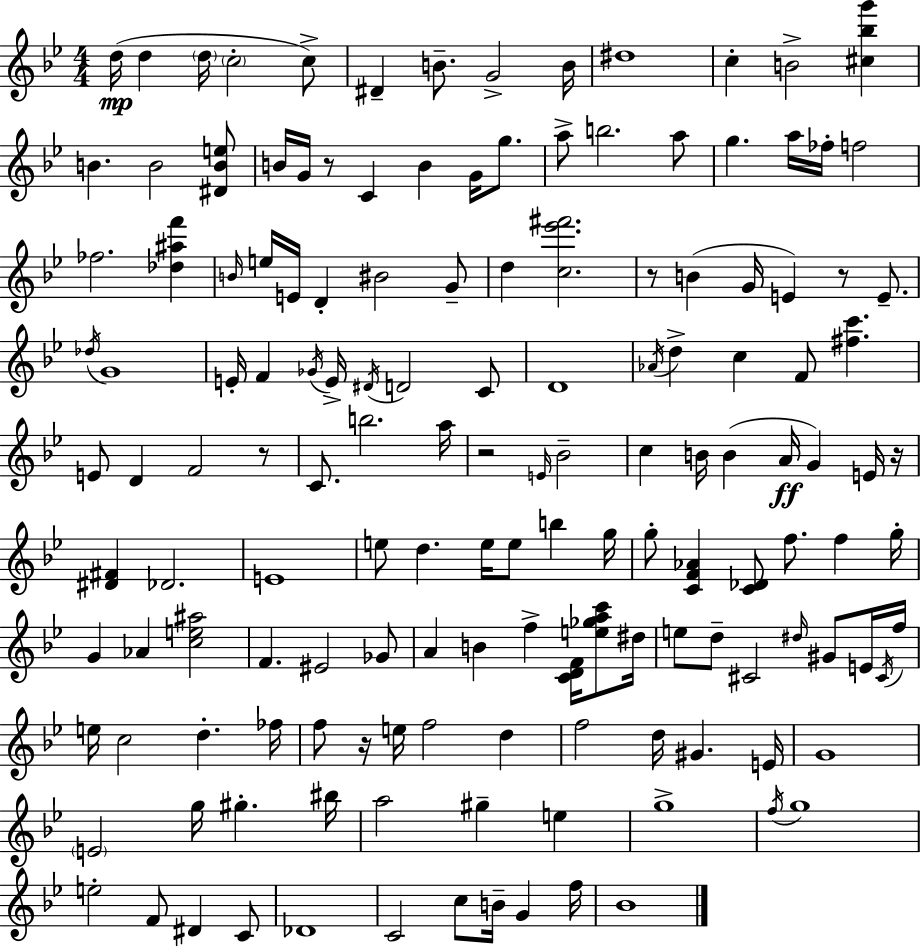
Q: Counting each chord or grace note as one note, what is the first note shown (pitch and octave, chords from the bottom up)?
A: D5